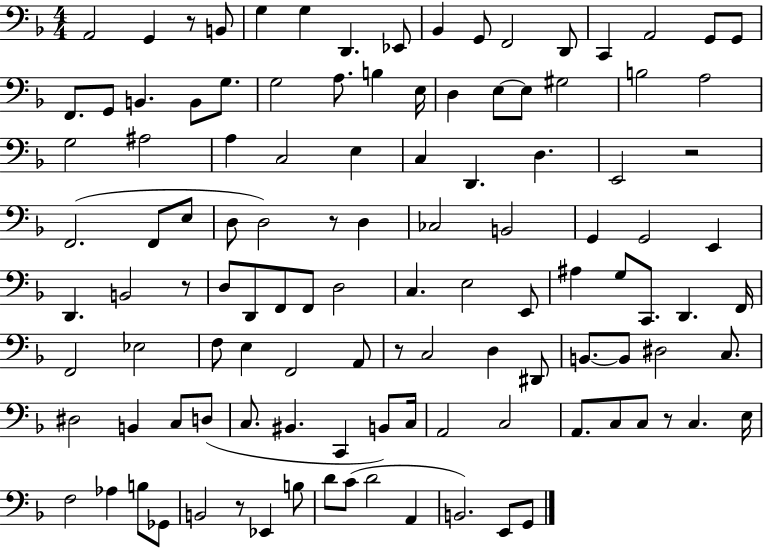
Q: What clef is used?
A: bass